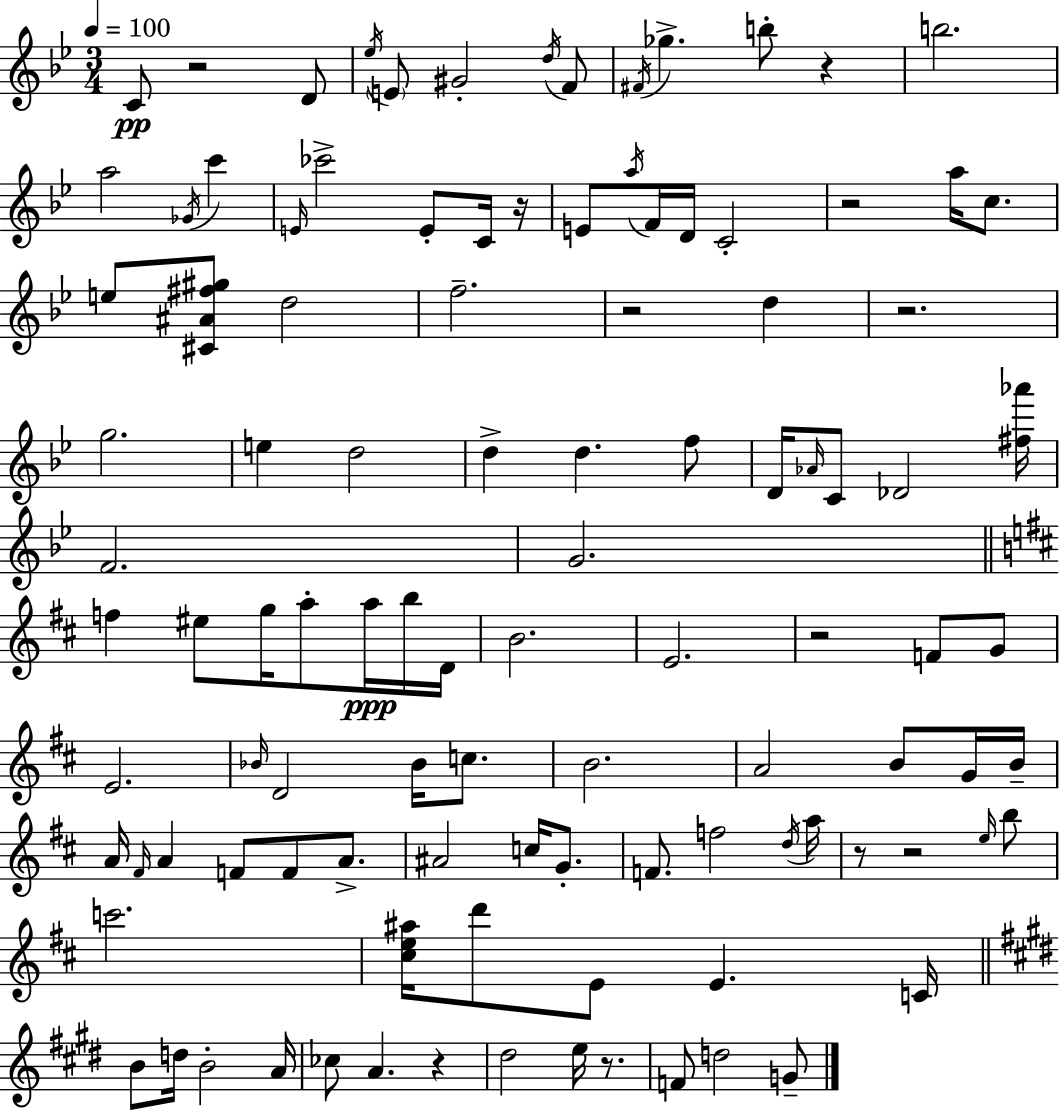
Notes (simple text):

C4/e R/h D4/e {Eb5/s} E4/e G#4/h {D5/s} F4/e {F#4/s} Gb5/q. B5/e R/q B5/h. A5/h {Gb4/s} C6/q {E4/s} Cb6/h E4/e C4/s R/s E4/e {A5/s} F4/s D4/s C4/h R/h A5/s C5/e. E5/e [C#4,A#4,F#5,G#5]/e D5/h F5/h. R/h D5/q R/h. G5/h. E5/q D5/h D5/q D5/q. F5/e D4/s {Ab4/s} C4/e Db4/h [F#5,Ab6]/s F4/h. G4/h. F5/q E#5/e G5/s A5/e A5/s B5/s D4/s B4/h. E4/h. R/h F4/e G4/e E4/h. {Bb4/s} D4/h Bb4/s C5/e. B4/h. A4/h B4/e G4/s B4/s A4/s {F#4/s} A4/q F4/e F4/e A4/e. A#4/h C5/s G4/e. F4/e. F5/h {D5/s} A5/s R/e R/h {E5/s} B5/e C6/h. [C#5,E5,A#5]/s D6/e E4/e E4/q. C4/s B4/e D5/s B4/h A4/s Cb5/e A4/q. R/q D#5/h E5/s R/e. F4/e D5/h G4/e